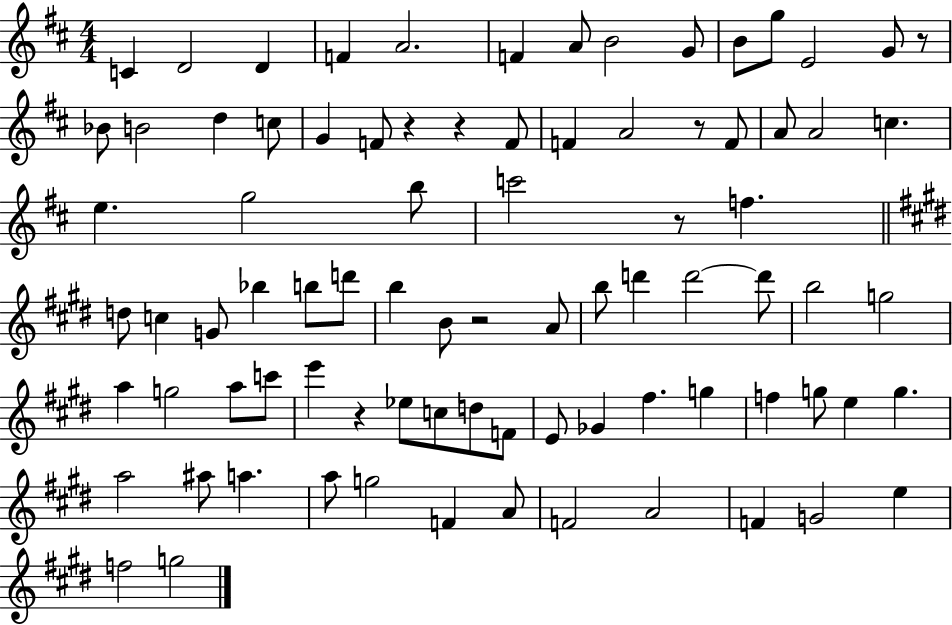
X:1
T:
M:4/4
L:1/8
K:D
=C2 D4 D2 | =F2 A6 | =F2 A B4 G | B g E4 G z |
_B =B4 d2 =c | G2 =F z2 z2 =F | =F2 A4 z =F | A A4 =c3 |
e3 g4 b | =c'4 z =f3 ||
K:E
=d =c2 =G _b2 =b =d' | b2 B z4 A | b =d'2 =d'4- =d' | b4 =g4 |
a2 =g4 a =c' | e'2 z2 _e =c =d =F | E _G2 f3 =g2 | =f2 =g e2 =g3 |
a4 ^a =a3 | a =g4 =F2 A | =F4 A4 | =F2 =G4 e2 |
=f4 =g4 |]